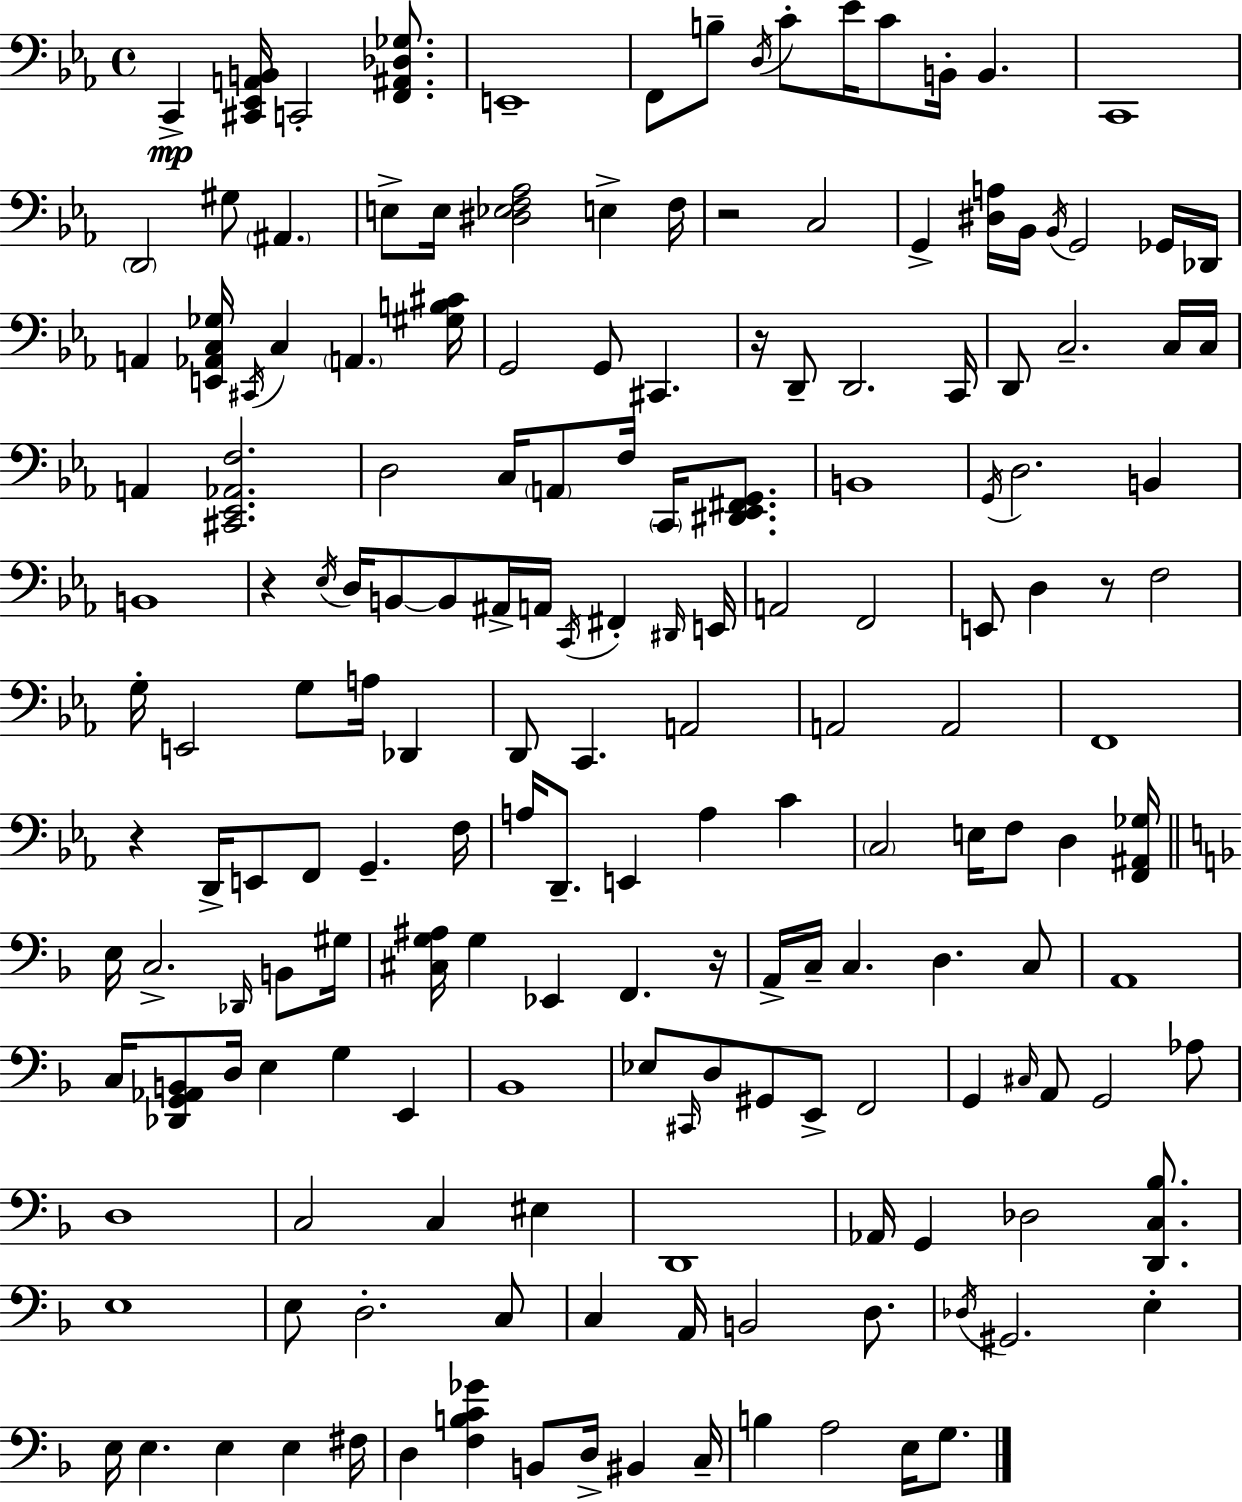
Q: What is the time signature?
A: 4/4